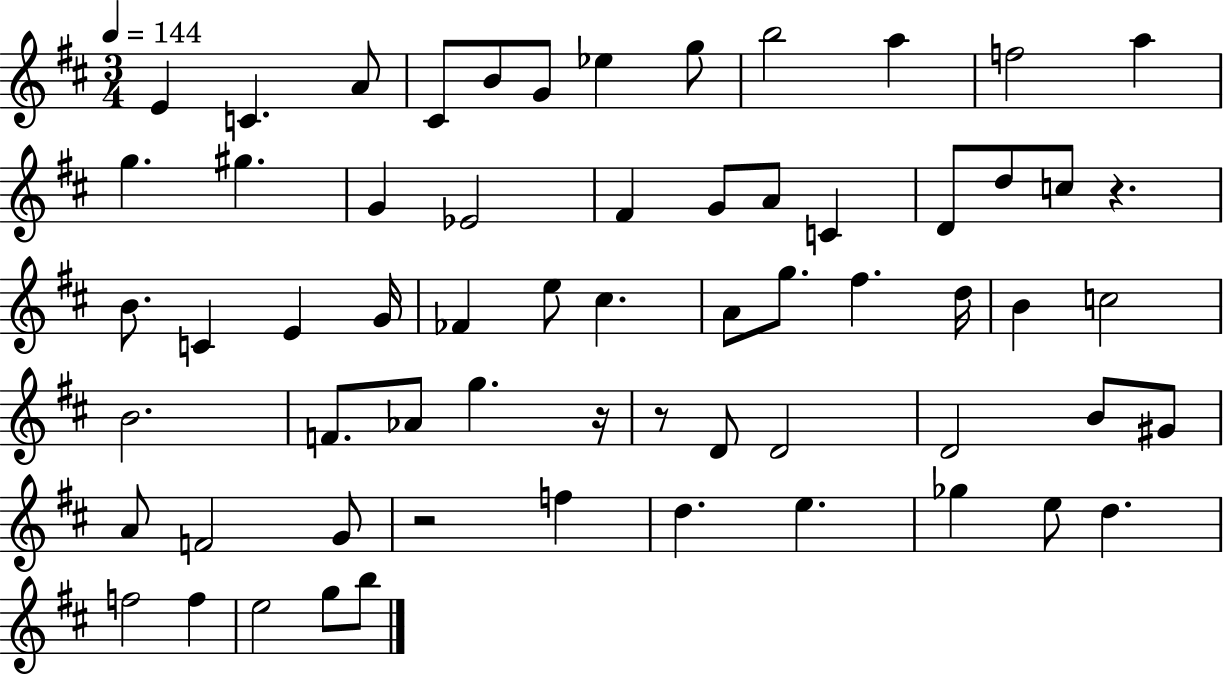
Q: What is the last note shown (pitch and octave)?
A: B5